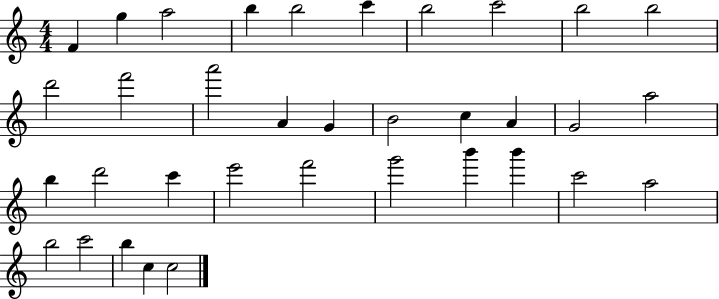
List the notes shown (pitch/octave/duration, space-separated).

F4/q G5/q A5/h B5/q B5/h C6/q B5/h C6/h B5/h B5/h D6/h F6/h A6/h A4/q G4/q B4/h C5/q A4/q G4/h A5/h B5/q D6/h C6/q E6/h F6/h G6/h B6/q B6/q C6/h A5/h B5/h C6/h B5/q C5/q C5/h